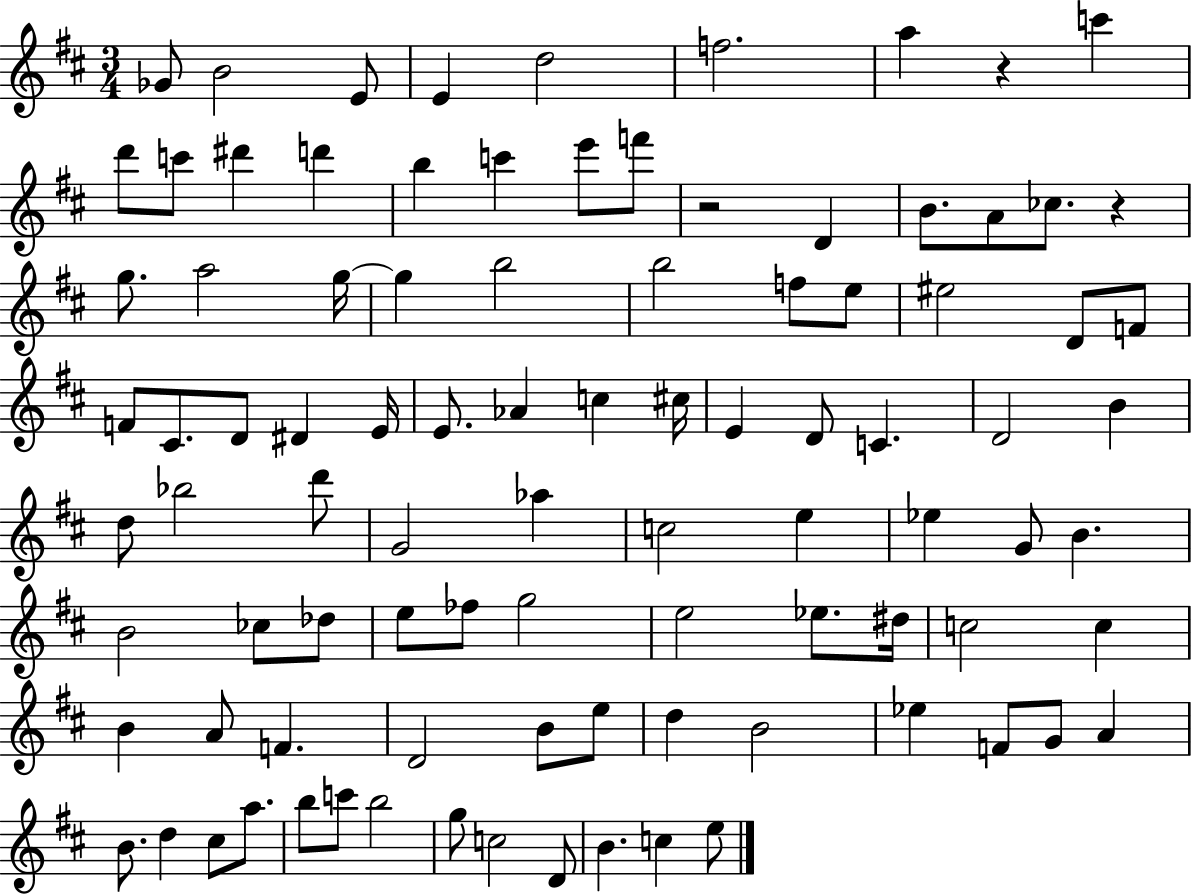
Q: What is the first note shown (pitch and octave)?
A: Gb4